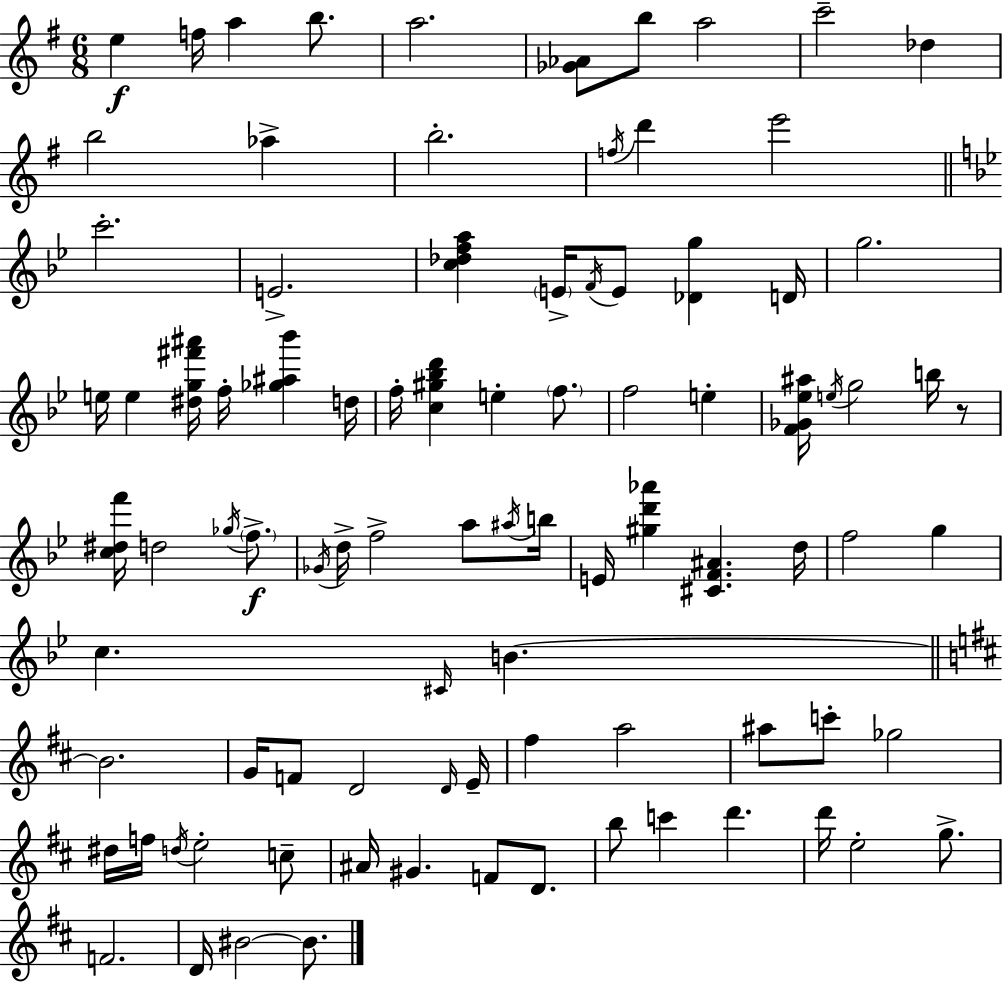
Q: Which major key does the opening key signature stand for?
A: G major